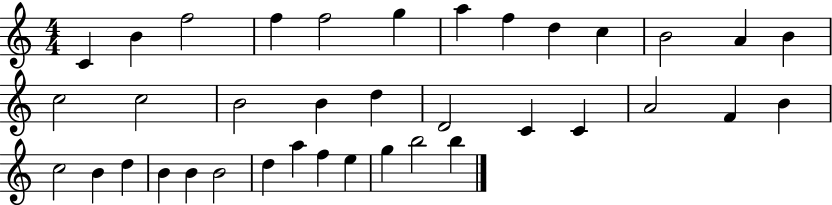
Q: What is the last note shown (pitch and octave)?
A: B5